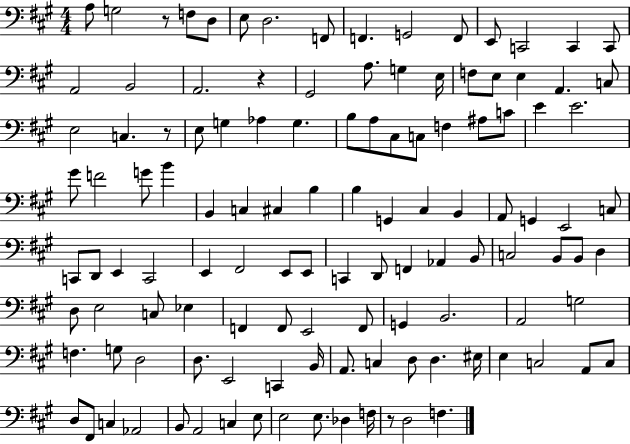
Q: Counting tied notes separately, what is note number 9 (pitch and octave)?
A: G2